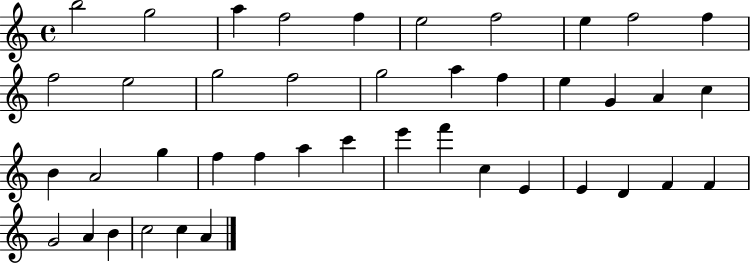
X:1
T:
M:C
L:1/8
K:C
b4 g4 | a2 f4 f2 | e4 f4 | e2 f4 f2 |
f4 e4 | g4 f4 | g4 a2 f2 | e2 G2 A2 c2 |
B2 A4 g2 | f2 f2 a2 c'2 | e'2 f'2 c2 E2 | E2 D2 F2 F2 |
G4 A2 B2 | c4 c2 A2 |]